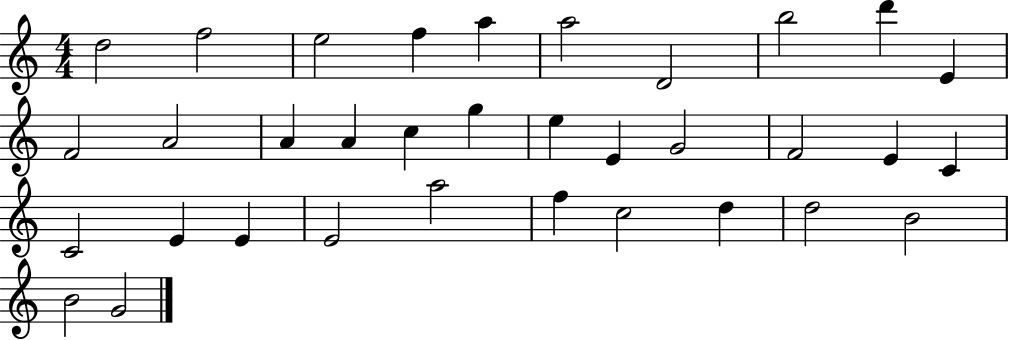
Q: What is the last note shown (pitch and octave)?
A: G4